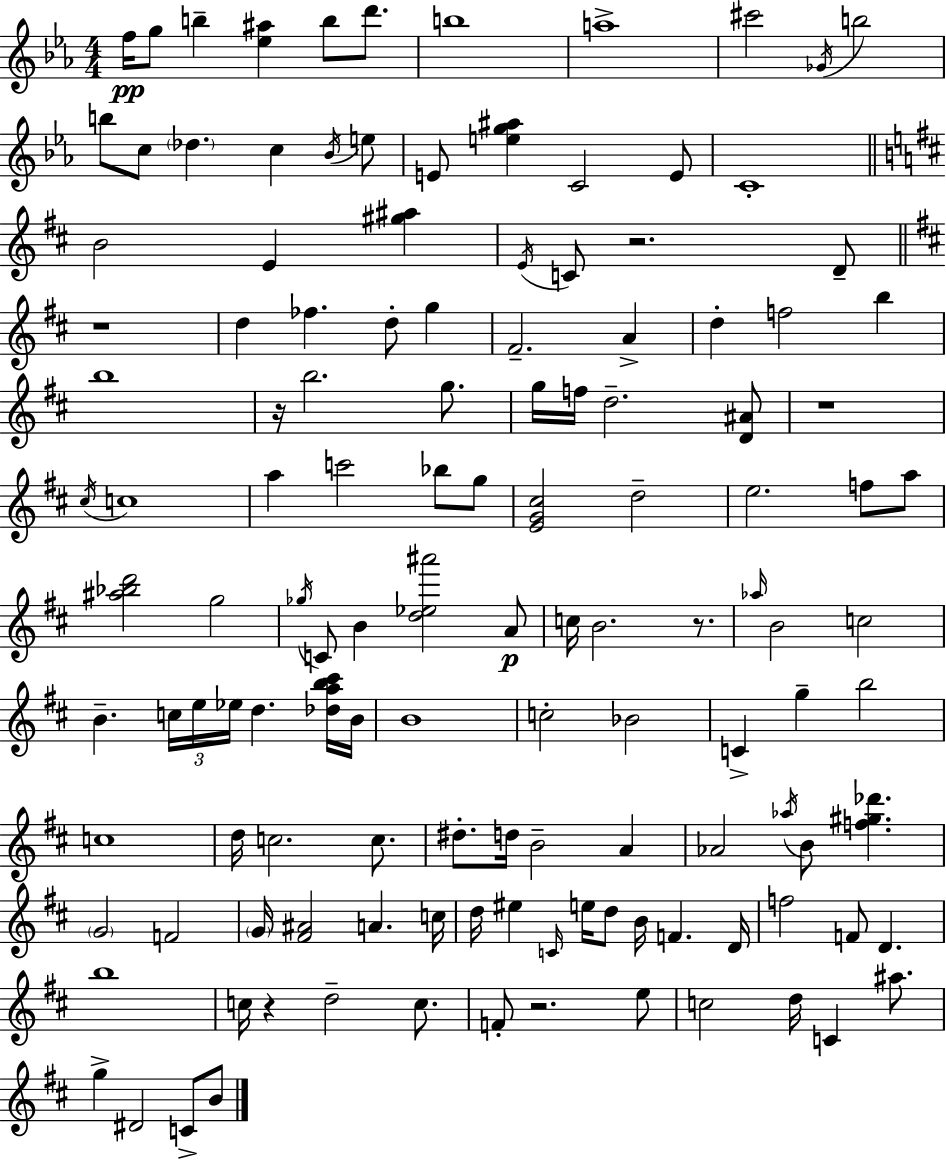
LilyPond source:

{
  \clef treble
  \numericTimeSignature
  \time 4/4
  \key ees \major
  f''16\pp g''8 b''4-- <ees'' ais''>4 b''8 d'''8. | b''1 | a''1-> | cis'''2 \acciaccatura { ges'16 } b''2 | \break b''8 c''8 \parenthesize des''4. c''4 \acciaccatura { bes'16 } e''8 | e'8 <e'' g'' ais''>4 c'2 e'8 | c'1-. | \bar "||" \break \key d \major b'2 e'4 <gis'' ais''>4 | \acciaccatura { e'16 } c'8 r2. d'8-- | \bar "||" \break \key d \major r1 | d''4 fes''4. d''8-. g''4 | fis'2.-- a'4-> | d''4-. f''2 b''4 | \break b''1 | r16 b''2. g''8. | g''16 f''16 d''2.-- <d' ais'>8 | r1 | \break \acciaccatura { cis''16 } c''1 | a''4 c'''2 bes''8 g''8 | <e' g' cis''>2 d''2-- | e''2. f''8 a''8 | \break <ais'' bes'' d'''>2 g''2 | \acciaccatura { ges''16 } c'8 b'4 <d'' ees'' ais'''>2 a'8\p | c''16 b'2. r8. | \grace { aes''16 } b'2 c''2 | \break b'4.-- \tuplet 3/2 { c''16 e''16 ees''16 } d''4. <des'' a'' b'' cis'''>16 b'16 | b'1 | c''2-. bes'2 | c'4-> g''4-- b''2 | \break c''1 | d''16 c''2. c''8. | dis''8.-. d''16 b'2-- a'4 | aes'2 \acciaccatura { aes''16 } b'8 <f'' gis'' des'''>4. | \break \parenthesize g'2 f'2 | \parenthesize g'16 <fis' ais'>2 a'4. c''16 | d''16 eis''4 \grace { c'16 } e''16 d''8 b'16 f'4. d'16 | f''2 f'8 d'4. | \break b''1 | c''16 r4 d''2-- c''8. | f'8-. r2. e''8 | c''2 d''16 c'4 ais''8. | \break g''4-> dis'2 c'8-> b'8 | \bar "|."
}